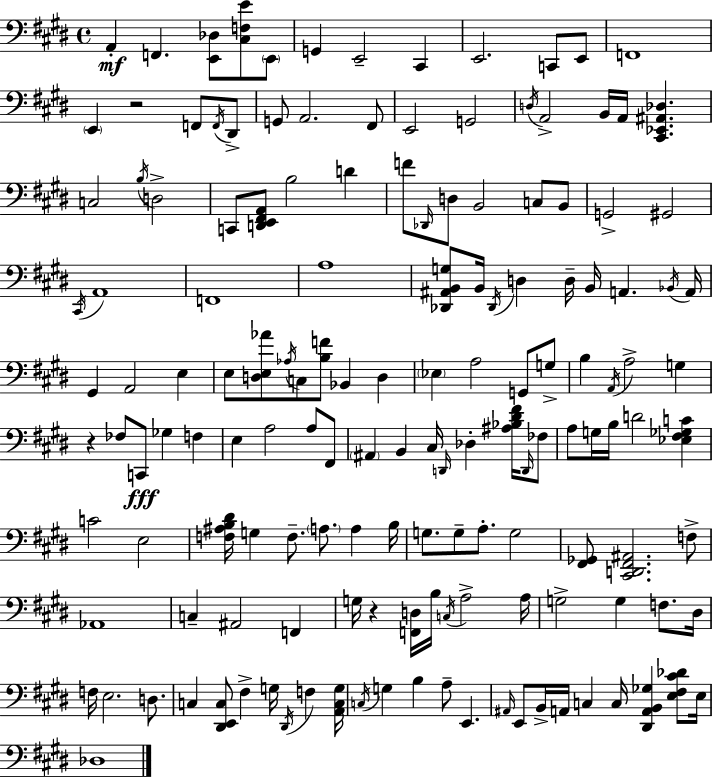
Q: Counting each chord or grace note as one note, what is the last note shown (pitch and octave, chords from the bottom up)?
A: Db3